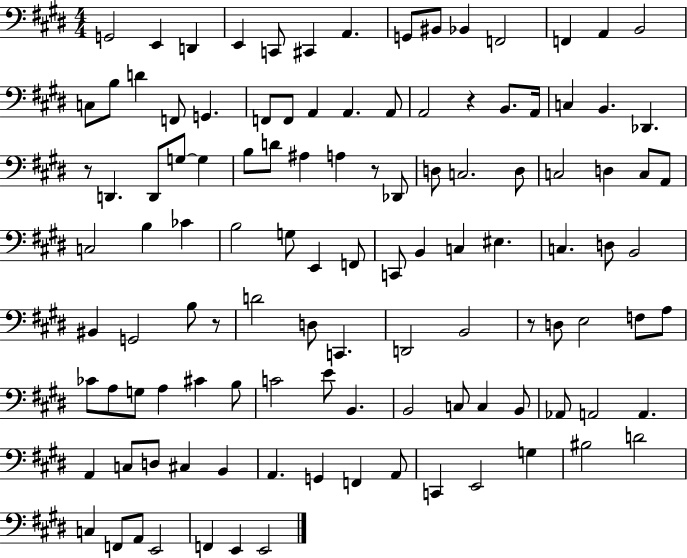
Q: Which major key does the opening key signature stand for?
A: E major